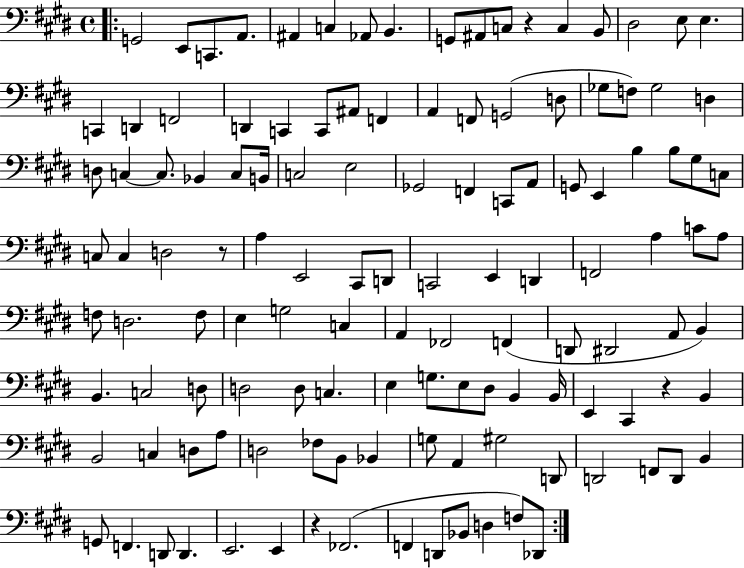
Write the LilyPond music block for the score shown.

{
  \clef bass
  \time 4/4
  \defaultTimeSignature
  \key e \major
  \repeat volta 2 { \bar ".|:" g,2 e,8 c,8. a,8. | ais,4 c4 aes,8 b,4. | g,8 ais,8 c8 r4 c4 b,8 | dis2 e8 e4. | \break c,4 d,4 f,2 | d,4 c,4 c,8 ais,8 f,4 | a,4 f,8 g,2( d8 | ges8 f8) ges2 d4 | \break d8 c4~ c8. bes,4 c8 b,16 | c2 e2 | ges,2 f,4 c,8 a,8 | g,8 e,4 b4 b8 gis8 c8 | \break c8 c4 d2 r8 | a4 e,2 cis,8 d,8 | c,2 e,4 d,4 | f,2 a4 c'8 a8 | \break f8 d2. f8 | e4 g2 c4 | a,4 fes,2 f,4( | d,8 dis,2 a,8 b,4) | \break b,4. c2 d8 | d2 d8 c4. | e4 g8. e8 dis8 b,4 b,16 | e,4 cis,4 r4 b,4 | \break b,2 c4 d8 a8 | d2 fes8 b,8 bes,4 | g8 a,4 gis2 d,8 | d,2 f,8 d,8 b,4 | \break g,8 f,4. d,8 d,4. | e,2. e,4 | r4 fes,2.( | f,4 d,8 bes,8 d4 f8) des,8 | \break }
}